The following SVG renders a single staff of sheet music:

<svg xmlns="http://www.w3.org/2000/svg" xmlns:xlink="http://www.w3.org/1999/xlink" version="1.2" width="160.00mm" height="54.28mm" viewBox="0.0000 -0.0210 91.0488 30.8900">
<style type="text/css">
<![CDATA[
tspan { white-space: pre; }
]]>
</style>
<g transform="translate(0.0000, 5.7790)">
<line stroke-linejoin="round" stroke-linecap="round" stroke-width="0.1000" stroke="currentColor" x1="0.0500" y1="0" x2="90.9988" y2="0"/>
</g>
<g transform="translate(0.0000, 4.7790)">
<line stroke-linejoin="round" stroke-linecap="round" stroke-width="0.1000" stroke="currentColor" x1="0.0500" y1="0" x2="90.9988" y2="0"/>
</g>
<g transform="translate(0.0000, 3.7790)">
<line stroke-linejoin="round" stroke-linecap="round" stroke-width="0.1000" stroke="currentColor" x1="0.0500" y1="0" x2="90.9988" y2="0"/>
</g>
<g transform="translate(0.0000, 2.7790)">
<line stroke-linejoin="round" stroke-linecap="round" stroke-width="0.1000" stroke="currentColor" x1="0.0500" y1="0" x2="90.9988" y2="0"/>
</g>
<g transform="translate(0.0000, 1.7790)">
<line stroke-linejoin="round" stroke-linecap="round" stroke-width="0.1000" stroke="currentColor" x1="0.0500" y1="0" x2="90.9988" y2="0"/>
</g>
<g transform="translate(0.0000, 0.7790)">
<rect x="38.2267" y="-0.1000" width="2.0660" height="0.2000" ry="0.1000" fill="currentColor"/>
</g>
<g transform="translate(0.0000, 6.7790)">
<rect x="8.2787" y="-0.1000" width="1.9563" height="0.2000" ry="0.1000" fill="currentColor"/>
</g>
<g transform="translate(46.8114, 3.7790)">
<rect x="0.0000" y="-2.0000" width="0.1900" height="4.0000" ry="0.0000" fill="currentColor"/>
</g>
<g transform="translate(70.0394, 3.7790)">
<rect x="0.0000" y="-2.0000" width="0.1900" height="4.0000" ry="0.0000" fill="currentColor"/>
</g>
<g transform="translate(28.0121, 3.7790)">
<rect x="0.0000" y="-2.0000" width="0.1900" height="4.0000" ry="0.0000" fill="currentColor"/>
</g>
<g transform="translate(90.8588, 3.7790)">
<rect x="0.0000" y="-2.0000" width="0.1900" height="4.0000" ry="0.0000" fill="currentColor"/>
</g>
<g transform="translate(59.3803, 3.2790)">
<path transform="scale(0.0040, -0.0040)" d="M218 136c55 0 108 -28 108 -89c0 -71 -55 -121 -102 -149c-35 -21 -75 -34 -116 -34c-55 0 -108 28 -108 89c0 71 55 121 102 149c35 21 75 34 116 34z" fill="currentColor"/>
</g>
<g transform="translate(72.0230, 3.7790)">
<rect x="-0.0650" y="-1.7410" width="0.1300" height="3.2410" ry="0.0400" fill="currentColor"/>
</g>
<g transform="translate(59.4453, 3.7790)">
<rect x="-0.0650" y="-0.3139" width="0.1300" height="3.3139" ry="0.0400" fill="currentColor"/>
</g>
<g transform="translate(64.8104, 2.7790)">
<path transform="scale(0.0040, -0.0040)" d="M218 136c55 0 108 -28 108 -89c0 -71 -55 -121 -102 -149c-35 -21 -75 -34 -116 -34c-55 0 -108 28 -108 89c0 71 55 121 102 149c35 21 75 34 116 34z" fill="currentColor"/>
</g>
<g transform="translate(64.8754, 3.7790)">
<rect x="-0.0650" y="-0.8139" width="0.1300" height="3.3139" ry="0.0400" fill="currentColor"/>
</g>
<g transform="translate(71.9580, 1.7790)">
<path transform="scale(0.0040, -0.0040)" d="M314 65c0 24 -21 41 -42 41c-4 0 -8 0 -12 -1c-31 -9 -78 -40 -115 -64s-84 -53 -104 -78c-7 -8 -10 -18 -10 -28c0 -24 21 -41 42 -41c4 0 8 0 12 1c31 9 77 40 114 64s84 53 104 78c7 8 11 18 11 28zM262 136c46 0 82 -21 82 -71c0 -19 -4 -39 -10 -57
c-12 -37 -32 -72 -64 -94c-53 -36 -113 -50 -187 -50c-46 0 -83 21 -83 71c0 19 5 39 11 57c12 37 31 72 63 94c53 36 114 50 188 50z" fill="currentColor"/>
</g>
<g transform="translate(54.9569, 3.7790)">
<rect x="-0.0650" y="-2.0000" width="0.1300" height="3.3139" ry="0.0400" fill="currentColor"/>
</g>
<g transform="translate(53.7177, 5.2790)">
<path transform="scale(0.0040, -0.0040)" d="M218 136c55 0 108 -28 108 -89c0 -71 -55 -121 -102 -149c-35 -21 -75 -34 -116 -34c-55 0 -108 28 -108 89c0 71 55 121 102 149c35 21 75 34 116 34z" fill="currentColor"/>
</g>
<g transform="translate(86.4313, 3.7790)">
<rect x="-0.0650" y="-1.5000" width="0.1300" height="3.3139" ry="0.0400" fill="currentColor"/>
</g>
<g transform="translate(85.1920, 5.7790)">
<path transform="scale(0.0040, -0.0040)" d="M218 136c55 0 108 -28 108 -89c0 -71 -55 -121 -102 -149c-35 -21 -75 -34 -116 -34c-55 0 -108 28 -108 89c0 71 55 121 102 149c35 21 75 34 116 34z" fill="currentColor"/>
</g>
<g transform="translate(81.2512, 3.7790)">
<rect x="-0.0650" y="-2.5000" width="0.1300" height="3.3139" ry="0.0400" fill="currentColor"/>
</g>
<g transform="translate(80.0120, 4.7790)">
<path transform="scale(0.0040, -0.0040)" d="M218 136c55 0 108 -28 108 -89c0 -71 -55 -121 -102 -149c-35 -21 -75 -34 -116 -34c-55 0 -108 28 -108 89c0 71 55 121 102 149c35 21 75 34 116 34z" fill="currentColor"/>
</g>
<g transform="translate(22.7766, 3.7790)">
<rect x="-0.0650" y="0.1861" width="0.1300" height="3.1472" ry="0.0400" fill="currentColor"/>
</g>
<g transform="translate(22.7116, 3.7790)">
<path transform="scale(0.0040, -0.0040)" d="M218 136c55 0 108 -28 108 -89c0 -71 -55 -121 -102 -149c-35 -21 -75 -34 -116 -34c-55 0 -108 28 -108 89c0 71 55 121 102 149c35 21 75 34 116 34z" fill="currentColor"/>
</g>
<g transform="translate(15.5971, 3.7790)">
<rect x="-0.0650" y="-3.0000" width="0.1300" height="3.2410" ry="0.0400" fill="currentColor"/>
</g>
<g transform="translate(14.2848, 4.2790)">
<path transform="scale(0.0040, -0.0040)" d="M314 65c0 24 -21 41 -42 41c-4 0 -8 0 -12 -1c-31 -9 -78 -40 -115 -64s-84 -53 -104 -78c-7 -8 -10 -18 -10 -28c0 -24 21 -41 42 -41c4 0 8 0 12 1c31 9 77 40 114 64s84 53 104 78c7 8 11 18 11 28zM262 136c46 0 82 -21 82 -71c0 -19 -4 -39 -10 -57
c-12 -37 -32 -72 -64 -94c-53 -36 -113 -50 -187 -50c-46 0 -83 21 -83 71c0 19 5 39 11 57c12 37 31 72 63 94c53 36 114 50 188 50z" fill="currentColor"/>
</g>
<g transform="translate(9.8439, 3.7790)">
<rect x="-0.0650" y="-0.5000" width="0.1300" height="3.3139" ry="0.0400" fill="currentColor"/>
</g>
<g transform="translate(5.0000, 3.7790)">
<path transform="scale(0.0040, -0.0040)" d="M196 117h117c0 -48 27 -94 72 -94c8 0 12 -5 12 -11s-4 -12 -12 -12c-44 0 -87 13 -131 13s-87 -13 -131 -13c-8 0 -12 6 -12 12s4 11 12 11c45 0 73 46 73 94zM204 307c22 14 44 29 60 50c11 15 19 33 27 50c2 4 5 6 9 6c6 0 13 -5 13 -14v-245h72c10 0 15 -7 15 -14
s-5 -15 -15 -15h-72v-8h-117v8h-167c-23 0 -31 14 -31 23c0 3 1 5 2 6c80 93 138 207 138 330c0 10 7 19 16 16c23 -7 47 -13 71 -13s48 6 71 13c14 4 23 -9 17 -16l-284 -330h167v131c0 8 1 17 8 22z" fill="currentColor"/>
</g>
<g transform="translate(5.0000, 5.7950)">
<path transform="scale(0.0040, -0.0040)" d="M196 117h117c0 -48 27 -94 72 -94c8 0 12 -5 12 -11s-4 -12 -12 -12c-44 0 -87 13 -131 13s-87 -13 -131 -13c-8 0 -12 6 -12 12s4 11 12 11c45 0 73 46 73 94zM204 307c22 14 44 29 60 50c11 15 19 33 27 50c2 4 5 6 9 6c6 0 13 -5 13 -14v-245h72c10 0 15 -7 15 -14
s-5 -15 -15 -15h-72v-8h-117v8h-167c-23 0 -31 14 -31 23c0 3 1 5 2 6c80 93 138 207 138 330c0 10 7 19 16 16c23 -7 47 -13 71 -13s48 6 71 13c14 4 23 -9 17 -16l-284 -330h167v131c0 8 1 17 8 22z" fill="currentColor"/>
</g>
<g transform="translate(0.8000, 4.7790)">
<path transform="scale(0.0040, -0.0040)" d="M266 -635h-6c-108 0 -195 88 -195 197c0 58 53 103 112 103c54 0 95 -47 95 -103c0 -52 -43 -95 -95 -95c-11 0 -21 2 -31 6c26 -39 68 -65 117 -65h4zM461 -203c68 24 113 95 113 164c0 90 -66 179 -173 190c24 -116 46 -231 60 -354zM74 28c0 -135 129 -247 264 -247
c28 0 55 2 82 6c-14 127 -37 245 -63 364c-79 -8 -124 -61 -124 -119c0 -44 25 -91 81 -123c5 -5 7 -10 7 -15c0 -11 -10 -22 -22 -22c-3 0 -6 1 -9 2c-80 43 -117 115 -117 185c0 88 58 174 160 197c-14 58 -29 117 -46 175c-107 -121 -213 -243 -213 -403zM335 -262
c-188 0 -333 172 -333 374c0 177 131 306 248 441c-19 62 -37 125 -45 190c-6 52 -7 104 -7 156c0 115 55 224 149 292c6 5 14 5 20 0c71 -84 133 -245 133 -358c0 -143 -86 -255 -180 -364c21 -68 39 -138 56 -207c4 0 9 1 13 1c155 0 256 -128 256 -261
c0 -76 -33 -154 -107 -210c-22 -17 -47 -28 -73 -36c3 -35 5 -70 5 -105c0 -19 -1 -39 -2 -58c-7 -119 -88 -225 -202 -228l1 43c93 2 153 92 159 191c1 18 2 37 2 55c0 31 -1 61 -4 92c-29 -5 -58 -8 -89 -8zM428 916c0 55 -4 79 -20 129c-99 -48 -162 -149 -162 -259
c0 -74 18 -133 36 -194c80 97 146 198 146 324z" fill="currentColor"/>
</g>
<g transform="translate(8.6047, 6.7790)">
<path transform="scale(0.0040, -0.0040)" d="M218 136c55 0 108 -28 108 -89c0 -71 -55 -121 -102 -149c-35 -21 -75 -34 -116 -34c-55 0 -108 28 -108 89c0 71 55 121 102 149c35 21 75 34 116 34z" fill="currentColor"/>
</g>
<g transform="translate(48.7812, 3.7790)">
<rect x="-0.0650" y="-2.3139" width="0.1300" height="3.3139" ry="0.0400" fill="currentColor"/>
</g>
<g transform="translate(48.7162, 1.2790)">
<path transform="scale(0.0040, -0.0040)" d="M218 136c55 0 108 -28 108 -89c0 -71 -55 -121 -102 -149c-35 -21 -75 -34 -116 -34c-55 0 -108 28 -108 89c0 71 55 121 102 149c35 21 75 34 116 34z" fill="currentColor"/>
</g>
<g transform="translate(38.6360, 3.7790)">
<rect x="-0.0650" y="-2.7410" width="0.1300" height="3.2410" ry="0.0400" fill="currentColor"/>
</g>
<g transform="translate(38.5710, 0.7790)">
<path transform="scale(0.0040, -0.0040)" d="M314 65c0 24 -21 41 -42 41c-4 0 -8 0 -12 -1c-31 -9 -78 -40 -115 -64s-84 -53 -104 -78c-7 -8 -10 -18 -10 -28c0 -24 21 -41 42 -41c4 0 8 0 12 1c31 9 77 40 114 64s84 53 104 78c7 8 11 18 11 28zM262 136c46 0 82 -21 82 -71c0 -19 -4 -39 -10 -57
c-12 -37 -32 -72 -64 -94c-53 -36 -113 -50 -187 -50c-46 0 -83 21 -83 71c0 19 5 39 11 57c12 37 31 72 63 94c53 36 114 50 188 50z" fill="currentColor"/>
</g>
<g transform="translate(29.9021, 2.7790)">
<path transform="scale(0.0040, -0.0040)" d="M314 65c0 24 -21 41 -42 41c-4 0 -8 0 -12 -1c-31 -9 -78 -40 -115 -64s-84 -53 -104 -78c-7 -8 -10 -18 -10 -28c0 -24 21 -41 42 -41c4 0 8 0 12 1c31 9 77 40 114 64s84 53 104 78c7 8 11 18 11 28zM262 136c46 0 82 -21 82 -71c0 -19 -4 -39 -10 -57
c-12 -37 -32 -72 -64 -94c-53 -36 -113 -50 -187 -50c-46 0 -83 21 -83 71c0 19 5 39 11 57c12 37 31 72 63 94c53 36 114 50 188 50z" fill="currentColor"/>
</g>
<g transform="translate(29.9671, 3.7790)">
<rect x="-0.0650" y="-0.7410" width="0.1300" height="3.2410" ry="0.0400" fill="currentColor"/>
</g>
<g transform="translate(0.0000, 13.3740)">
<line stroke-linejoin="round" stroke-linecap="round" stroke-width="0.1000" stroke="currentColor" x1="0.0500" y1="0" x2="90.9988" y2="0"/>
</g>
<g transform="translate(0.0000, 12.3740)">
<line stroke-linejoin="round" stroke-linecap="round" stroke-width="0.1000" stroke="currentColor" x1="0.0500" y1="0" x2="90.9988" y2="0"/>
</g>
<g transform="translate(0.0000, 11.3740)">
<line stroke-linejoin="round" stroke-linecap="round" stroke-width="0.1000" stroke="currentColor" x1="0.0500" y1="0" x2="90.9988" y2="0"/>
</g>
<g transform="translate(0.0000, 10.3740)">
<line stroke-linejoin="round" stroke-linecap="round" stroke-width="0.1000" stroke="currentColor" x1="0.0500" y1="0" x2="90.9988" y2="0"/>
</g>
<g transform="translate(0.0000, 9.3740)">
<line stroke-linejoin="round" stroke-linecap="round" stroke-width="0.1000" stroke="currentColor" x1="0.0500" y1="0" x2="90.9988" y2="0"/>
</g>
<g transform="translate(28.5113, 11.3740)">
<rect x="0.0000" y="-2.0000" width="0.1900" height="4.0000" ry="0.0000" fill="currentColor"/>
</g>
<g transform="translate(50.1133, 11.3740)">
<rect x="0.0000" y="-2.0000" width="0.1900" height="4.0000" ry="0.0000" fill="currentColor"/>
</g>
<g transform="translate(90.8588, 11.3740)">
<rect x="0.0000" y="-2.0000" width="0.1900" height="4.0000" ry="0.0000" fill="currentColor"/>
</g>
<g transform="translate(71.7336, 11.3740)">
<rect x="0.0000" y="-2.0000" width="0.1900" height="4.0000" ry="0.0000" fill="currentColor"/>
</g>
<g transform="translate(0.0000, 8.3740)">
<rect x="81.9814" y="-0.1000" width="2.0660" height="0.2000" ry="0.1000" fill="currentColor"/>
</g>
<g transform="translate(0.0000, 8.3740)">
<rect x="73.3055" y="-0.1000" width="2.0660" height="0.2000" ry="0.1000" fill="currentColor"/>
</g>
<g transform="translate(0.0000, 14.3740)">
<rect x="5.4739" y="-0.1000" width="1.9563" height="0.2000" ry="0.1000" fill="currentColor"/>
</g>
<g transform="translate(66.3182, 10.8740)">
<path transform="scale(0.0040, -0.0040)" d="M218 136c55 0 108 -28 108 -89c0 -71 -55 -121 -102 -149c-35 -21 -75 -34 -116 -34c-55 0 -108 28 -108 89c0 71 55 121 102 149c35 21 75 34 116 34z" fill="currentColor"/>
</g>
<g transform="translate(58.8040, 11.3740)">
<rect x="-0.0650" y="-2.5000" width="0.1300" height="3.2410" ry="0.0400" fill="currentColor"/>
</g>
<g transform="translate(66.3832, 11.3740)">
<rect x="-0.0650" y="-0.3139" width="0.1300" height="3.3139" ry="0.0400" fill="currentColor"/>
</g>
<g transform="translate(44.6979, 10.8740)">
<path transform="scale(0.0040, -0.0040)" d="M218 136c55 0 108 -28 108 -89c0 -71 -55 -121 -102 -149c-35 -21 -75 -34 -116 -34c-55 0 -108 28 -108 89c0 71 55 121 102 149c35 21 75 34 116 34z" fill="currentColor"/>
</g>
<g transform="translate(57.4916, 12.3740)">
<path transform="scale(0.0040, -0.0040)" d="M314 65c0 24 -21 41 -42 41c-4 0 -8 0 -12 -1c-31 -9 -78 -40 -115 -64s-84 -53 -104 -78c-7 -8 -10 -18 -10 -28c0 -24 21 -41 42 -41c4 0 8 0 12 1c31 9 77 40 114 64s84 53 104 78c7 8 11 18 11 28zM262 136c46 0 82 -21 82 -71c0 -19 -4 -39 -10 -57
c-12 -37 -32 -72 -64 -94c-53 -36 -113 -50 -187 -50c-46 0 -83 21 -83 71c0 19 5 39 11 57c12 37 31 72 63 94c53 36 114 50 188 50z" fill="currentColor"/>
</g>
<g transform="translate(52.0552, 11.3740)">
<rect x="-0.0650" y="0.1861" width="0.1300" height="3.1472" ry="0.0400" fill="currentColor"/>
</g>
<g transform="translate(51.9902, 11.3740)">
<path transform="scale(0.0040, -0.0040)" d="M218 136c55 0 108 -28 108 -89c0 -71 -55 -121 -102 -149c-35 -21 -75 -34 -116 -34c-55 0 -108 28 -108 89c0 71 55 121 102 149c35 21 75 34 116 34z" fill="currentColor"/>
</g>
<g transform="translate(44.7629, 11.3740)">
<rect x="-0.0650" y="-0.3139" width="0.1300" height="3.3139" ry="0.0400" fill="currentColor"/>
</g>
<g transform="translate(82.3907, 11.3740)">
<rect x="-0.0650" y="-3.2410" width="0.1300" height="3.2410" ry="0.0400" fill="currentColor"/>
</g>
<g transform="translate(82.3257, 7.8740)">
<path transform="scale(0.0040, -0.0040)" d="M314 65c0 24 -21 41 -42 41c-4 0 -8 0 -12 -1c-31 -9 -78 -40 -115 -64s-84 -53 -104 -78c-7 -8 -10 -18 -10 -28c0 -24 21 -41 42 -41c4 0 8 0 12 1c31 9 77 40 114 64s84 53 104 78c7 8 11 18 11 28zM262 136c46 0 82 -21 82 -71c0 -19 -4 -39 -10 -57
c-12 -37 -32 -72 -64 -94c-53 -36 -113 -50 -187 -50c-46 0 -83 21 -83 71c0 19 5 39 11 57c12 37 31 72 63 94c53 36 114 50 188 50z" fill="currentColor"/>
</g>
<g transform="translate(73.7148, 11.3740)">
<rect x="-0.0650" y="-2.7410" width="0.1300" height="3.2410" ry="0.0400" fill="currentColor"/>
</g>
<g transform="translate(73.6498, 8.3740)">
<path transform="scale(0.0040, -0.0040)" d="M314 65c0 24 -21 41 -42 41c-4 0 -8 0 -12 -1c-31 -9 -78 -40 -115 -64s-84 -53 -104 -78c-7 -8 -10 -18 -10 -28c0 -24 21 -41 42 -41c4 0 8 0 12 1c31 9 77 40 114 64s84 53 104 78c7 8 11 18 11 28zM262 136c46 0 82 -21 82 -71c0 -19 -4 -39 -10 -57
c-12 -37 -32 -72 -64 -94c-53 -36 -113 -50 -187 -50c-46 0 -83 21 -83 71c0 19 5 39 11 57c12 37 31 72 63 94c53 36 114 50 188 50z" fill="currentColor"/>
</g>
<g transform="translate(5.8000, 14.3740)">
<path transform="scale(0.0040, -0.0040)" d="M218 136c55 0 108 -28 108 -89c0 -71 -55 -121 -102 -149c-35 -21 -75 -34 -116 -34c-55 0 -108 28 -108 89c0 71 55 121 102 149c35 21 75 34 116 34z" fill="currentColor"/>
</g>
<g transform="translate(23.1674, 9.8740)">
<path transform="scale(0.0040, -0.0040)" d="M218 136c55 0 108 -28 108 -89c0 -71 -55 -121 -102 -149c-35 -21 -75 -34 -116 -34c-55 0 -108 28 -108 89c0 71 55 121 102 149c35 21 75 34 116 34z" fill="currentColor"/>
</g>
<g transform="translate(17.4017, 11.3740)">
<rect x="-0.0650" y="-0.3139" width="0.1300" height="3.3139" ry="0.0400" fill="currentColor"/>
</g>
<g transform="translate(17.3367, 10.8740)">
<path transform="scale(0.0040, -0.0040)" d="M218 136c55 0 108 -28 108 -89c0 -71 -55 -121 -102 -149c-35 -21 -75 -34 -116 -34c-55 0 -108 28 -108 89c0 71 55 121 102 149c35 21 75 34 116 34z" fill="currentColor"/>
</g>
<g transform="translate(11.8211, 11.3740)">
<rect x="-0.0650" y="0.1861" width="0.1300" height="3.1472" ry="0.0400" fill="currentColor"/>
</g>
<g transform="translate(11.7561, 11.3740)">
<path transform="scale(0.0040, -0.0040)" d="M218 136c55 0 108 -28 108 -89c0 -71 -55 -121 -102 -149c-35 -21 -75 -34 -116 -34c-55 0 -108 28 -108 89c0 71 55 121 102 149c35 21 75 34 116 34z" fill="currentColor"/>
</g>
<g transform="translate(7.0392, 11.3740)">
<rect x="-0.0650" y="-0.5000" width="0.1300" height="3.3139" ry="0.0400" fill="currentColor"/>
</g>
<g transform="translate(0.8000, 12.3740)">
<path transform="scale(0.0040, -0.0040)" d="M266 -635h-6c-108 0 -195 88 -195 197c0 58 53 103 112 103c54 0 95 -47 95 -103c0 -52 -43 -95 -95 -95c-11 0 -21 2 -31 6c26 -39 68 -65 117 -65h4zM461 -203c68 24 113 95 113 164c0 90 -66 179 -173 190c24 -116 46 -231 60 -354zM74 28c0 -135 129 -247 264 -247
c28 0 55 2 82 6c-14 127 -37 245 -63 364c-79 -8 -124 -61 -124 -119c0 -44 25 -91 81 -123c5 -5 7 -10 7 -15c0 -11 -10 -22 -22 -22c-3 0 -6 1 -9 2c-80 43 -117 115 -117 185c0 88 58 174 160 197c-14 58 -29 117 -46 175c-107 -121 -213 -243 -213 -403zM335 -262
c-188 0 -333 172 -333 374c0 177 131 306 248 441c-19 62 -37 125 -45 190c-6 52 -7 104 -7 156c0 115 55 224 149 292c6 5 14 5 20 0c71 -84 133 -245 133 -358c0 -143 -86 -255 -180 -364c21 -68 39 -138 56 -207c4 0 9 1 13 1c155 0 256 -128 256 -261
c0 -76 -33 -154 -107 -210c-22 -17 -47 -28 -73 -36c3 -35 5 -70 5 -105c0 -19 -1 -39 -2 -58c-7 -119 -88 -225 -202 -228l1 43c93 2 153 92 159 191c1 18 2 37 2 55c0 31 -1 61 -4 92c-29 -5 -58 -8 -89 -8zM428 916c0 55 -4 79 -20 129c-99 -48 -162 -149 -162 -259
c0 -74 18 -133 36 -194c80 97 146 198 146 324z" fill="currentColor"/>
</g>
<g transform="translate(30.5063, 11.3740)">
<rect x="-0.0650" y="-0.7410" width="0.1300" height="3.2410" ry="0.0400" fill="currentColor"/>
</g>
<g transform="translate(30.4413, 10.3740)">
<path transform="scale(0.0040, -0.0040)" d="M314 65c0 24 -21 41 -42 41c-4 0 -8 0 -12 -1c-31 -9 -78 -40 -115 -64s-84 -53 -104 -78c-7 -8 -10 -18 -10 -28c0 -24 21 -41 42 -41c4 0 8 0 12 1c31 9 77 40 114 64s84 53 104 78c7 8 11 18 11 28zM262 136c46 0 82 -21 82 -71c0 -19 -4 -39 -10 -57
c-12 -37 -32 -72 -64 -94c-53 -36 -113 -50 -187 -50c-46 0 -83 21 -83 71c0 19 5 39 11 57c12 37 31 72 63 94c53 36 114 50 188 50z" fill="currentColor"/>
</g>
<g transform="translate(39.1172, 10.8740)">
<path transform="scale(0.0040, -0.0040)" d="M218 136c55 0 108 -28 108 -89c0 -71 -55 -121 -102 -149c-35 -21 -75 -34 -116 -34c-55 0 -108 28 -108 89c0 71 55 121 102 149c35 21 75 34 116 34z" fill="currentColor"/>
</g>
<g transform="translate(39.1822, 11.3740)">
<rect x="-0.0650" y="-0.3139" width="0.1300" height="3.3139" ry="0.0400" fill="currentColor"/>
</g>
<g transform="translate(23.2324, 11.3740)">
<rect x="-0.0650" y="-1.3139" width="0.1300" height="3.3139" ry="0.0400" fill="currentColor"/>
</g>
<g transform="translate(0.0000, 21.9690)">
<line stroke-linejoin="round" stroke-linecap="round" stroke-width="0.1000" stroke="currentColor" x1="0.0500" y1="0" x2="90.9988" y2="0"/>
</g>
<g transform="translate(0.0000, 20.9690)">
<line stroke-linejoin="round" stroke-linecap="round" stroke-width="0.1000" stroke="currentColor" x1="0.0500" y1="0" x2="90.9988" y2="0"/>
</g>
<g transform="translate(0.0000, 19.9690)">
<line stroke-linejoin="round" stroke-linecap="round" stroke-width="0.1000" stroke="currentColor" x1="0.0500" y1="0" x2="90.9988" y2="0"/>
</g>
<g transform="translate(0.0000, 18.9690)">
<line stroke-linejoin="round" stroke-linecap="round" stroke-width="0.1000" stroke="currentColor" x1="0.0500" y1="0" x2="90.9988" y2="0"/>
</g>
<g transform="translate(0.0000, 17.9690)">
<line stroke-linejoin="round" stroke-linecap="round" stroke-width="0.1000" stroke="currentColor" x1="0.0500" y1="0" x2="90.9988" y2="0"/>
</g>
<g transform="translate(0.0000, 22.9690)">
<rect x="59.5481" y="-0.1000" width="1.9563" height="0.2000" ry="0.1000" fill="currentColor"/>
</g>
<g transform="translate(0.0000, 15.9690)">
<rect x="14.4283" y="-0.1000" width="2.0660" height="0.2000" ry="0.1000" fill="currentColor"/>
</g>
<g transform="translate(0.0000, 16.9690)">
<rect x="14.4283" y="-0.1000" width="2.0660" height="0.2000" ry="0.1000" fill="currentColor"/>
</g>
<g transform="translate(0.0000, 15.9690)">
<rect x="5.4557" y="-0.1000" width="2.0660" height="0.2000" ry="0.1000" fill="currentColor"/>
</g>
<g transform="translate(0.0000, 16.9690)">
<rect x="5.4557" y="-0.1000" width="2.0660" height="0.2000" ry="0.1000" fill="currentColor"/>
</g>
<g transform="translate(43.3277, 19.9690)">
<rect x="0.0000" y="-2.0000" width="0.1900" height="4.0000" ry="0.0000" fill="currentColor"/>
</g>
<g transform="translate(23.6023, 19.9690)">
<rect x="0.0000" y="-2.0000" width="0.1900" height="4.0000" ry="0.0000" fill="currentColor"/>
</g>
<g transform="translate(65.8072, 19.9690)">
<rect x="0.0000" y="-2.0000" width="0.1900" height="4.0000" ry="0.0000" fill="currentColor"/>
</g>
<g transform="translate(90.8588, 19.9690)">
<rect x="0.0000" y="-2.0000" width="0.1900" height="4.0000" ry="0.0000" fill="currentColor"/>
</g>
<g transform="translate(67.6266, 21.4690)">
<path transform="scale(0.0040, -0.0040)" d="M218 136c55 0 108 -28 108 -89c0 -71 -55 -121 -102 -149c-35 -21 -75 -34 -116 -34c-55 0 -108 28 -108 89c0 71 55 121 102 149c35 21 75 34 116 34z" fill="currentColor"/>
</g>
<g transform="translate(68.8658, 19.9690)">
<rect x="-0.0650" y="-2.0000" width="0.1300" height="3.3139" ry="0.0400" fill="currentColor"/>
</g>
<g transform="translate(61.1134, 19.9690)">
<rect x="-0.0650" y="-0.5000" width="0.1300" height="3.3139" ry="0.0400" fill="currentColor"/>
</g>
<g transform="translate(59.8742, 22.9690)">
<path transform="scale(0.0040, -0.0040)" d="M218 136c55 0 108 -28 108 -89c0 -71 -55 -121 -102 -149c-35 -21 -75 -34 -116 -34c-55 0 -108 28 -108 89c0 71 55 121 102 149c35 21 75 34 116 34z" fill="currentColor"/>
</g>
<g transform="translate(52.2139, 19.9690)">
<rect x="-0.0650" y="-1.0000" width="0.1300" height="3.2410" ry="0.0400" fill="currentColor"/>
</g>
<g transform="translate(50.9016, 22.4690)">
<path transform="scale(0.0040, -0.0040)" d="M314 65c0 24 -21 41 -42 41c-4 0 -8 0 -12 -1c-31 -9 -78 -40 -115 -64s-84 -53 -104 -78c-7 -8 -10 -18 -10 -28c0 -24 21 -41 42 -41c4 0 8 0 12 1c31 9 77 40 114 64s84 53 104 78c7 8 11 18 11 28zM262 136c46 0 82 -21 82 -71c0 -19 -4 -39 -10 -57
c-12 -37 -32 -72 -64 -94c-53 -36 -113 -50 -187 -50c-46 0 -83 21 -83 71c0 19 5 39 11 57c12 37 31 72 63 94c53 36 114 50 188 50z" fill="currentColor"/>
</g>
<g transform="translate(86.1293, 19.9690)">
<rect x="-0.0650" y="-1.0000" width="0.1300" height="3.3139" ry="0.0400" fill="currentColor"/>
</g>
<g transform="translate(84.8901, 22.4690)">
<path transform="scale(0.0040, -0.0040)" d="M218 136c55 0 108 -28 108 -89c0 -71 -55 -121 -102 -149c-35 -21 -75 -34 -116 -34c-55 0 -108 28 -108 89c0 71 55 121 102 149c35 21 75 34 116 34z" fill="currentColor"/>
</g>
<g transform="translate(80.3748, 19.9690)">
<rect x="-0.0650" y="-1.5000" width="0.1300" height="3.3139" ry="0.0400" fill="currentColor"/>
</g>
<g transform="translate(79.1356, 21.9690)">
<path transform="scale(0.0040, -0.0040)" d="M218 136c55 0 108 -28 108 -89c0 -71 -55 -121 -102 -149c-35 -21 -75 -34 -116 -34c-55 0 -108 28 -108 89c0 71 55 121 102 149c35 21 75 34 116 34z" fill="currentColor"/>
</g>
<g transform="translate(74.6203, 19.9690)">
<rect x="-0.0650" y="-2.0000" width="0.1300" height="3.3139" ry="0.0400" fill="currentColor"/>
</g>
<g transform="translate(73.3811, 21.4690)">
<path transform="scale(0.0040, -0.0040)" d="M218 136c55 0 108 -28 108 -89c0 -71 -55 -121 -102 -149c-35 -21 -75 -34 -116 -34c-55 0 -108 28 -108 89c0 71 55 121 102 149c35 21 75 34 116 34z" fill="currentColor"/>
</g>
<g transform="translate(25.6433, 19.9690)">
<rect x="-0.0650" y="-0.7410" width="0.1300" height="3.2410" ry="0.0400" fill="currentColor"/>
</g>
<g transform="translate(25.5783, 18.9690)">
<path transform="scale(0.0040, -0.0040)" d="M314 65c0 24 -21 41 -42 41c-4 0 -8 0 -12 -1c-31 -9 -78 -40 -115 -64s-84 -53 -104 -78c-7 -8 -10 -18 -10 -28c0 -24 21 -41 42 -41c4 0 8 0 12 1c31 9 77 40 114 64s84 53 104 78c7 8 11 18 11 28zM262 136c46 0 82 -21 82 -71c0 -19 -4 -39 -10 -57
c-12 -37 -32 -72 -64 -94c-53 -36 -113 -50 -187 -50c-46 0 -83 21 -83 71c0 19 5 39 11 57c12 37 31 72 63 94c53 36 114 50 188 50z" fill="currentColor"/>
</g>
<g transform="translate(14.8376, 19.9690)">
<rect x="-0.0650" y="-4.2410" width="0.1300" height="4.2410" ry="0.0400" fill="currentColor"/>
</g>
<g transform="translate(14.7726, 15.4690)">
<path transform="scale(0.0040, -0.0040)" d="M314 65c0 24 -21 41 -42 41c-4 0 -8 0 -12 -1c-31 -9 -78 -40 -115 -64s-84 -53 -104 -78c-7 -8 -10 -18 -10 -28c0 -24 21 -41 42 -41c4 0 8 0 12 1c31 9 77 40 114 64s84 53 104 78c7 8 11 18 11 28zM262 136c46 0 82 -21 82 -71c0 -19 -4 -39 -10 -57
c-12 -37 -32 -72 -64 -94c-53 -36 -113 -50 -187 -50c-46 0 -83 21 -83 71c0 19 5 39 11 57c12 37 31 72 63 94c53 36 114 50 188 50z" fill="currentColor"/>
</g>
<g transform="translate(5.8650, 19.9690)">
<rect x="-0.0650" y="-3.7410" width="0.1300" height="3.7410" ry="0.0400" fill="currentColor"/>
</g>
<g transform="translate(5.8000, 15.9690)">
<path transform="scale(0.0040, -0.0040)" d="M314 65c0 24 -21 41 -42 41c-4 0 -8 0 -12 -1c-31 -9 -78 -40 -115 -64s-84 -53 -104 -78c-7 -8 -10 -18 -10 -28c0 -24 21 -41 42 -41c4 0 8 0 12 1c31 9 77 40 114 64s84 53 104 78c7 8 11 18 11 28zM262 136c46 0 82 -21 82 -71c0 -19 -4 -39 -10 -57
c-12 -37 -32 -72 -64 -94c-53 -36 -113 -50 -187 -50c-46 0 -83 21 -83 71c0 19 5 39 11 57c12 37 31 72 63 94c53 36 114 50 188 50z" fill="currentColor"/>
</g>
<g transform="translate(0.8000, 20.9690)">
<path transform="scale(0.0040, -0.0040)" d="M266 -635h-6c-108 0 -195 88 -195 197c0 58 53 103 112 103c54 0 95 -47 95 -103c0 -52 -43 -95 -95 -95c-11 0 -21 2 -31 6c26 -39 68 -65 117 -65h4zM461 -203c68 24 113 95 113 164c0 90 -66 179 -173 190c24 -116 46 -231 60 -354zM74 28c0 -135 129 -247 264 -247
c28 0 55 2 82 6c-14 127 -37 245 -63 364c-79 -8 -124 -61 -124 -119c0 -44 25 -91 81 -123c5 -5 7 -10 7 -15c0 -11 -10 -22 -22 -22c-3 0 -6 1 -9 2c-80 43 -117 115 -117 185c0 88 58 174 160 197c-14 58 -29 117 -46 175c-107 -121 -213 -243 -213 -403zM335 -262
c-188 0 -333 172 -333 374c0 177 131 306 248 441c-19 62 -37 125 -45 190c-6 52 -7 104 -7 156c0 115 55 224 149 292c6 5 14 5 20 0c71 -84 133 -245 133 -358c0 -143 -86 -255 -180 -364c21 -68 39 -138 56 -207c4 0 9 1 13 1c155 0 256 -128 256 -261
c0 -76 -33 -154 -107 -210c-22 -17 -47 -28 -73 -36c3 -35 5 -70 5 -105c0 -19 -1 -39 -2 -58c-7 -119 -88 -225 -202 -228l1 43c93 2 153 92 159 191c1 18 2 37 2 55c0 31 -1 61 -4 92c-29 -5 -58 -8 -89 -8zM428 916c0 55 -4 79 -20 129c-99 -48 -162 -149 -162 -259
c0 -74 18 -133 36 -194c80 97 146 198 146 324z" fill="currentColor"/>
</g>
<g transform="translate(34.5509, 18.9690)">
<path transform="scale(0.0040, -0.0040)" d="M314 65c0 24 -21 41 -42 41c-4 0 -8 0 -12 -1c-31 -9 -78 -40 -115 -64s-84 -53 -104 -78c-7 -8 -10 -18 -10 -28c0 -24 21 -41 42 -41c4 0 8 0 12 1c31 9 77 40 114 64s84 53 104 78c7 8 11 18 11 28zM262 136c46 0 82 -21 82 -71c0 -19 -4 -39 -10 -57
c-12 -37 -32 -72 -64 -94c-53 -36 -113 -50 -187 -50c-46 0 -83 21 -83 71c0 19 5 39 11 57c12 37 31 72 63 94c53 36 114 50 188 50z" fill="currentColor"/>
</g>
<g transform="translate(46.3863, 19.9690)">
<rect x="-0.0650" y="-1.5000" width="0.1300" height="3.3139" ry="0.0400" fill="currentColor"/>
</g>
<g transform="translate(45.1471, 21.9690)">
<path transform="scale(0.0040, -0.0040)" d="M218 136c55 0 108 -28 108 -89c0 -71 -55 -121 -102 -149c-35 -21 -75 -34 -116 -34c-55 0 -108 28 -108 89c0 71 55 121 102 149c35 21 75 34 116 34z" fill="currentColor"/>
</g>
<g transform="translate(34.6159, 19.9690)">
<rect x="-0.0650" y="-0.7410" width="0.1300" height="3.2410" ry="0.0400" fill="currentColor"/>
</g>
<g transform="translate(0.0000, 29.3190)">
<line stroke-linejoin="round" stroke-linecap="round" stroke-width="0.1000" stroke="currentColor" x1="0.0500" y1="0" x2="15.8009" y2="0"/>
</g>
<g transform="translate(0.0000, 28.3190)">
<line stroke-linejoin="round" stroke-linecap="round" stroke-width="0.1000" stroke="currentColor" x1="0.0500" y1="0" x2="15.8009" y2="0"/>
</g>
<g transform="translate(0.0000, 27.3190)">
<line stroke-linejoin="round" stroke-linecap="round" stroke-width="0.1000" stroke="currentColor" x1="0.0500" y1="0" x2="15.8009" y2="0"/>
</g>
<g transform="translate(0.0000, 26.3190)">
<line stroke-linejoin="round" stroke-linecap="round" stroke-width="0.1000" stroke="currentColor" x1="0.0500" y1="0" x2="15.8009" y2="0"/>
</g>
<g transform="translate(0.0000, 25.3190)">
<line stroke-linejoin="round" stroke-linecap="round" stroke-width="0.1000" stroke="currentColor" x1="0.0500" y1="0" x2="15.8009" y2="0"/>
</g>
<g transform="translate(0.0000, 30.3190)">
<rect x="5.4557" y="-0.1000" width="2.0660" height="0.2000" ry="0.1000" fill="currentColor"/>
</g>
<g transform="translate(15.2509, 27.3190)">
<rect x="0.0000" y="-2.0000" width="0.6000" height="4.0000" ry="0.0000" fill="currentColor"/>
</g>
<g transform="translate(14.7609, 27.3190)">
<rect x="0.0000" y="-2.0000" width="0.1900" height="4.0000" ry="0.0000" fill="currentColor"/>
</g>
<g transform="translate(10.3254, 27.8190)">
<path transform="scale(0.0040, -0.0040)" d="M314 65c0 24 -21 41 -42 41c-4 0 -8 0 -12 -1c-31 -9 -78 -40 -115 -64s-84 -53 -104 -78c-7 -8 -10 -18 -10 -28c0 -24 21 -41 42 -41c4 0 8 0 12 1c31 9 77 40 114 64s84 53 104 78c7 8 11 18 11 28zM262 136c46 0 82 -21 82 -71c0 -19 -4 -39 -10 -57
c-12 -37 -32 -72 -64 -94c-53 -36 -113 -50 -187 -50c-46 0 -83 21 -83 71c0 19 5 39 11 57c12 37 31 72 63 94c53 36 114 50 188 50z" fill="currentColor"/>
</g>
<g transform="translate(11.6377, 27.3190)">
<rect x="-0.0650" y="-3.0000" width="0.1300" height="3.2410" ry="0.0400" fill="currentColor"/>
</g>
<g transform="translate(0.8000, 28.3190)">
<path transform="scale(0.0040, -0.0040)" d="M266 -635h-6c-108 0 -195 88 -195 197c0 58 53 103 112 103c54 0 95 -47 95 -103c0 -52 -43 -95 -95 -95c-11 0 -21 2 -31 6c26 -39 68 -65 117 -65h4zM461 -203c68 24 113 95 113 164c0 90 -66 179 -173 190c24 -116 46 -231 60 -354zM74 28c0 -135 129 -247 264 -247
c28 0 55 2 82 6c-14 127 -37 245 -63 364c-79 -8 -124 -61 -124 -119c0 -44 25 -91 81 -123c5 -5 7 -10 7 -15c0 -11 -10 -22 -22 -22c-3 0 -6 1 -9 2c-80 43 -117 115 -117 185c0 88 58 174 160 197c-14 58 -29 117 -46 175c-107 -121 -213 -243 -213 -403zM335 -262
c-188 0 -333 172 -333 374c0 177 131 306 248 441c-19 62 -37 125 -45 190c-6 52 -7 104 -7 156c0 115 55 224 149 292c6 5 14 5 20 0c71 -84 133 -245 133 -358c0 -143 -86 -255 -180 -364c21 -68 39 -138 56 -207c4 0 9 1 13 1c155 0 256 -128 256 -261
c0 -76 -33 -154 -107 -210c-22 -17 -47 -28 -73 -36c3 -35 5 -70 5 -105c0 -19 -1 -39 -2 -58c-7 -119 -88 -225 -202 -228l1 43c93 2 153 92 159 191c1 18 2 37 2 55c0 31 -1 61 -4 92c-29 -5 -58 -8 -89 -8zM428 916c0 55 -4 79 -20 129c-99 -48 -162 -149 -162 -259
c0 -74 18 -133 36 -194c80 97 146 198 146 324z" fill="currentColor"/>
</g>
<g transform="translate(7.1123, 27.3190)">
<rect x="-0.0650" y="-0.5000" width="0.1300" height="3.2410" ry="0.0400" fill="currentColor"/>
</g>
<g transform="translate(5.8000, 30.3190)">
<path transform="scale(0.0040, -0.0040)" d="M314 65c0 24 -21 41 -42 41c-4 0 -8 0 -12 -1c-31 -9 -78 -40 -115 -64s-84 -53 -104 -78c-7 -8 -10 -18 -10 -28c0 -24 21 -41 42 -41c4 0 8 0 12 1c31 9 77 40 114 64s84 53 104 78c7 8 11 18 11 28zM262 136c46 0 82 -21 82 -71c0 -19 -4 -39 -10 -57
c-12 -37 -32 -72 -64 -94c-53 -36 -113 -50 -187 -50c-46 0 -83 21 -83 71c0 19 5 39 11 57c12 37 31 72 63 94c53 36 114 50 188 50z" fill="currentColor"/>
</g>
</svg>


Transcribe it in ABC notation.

X:1
T:
M:4/4
L:1/8
K:C
C2 A4 B2 | d4 a4 | g2 F2 c2 d2 | f4 G2 E2 |
C2 B2 c2 e2 | d4 c2 c2 | B2 G4 c2 | a4 b4 |
c'4 d'4 | d4 d4 | E2 D4 C2 | F2 F2 E2 D2 |
C4 A4 |]